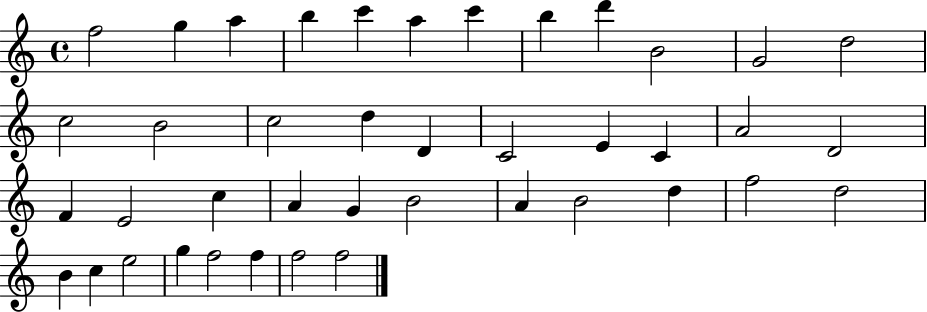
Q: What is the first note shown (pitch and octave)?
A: F5